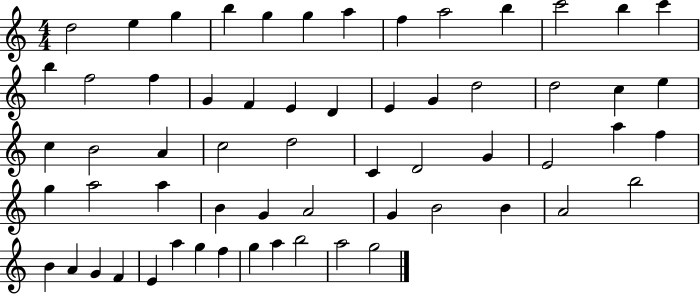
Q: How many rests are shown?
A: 0